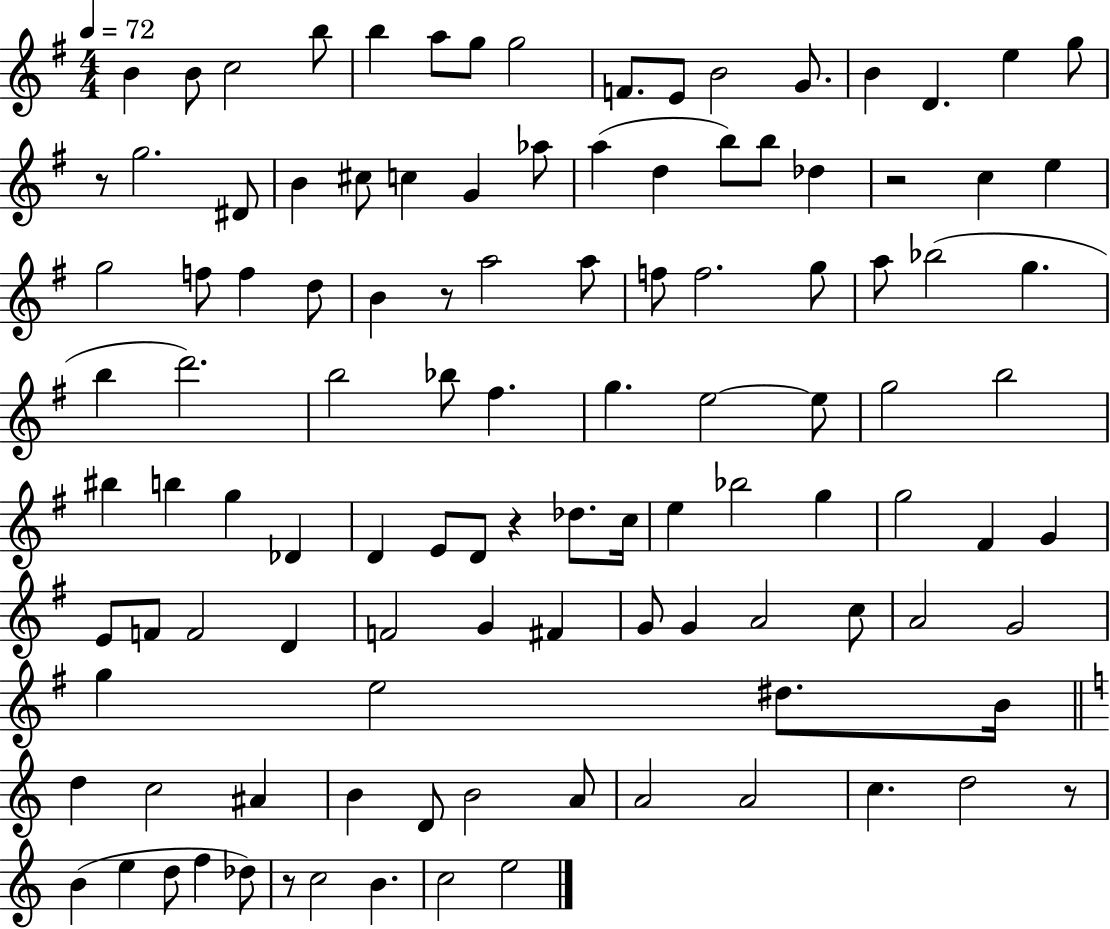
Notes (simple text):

B4/q B4/e C5/h B5/e B5/q A5/e G5/e G5/h F4/e. E4/e B4/h G4/e. B4/q D4/q. E5/q G5/e R/e G5/h. D#4/e B4/q C#5/e C5/q G4/q Ab5/e A5/q D5/q B5/e B5/e Db5/q R/h C5/q E5/q G5/h F5/e F5/q D5/e B4/q R/e A5/h A5/e F5/e F5/h. G5/e A5/e Bb5/h G5/q. B5/q D6/h. B5/h Bb5/e F#5/q. G5/q. E5/h E5/e G5/h B5/h B#5/q B5/q G5/q Db4/q D4/q E4/e D4/e R/q Db5/e. C5/s E5/q Bb5/h G5/q G5/h F#4/q G4/q E4/e F4/e F4/h D4/q F4/h G4/q F#4/q G4/e G4/q A4/h C5/e A4/h G4/h G5/q E5/h D#5/e. B4/s D5/q C5/h A#4/q B4/q D4/e B4/h A4/e A4/h A4/h C5/q. D5/h R/e B4/q E5/q D5/e F5/q Db5/e R/e C5/h B4/q. C5/h E5/h